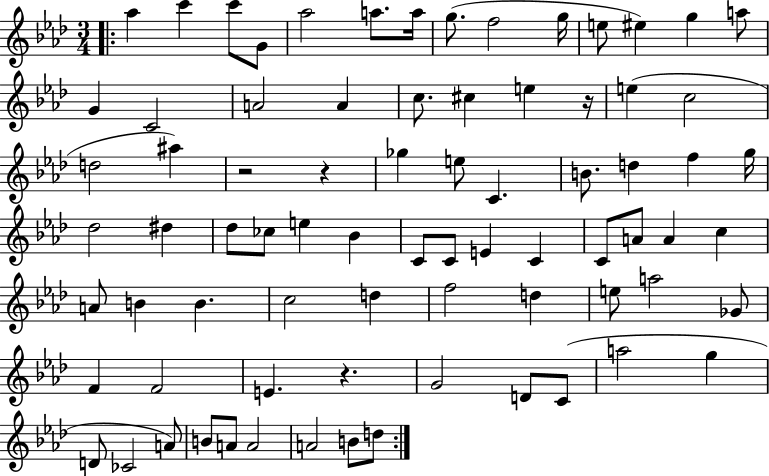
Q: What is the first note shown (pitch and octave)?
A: Ab5